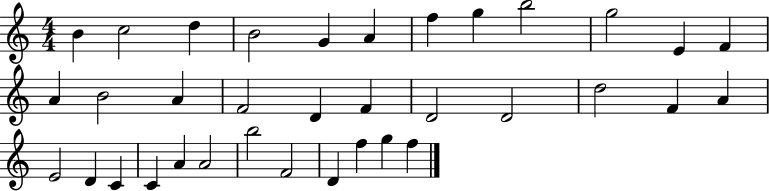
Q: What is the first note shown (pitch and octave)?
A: B4